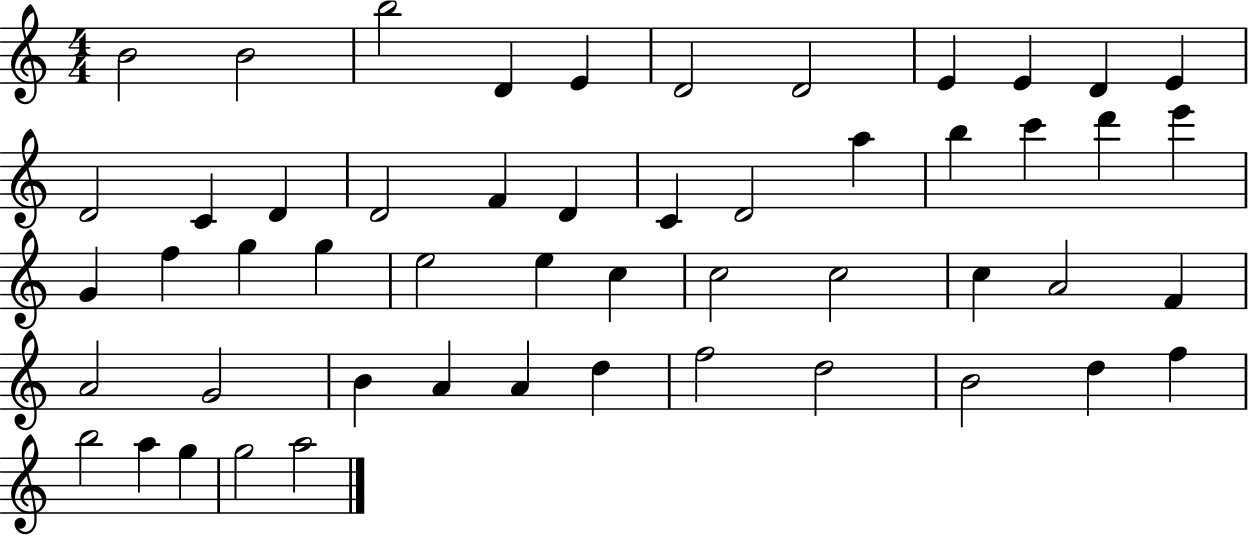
{
  \clef treble
  \numericTimeSignature
  \time 4/4
  \key c \major
  b'2 b'2 | b''2 d'4 e'4 | d'2 d'2 | e'4 e'4 d'4 e'4 | \break d'2 c'4 d'4 | d'2 f'4 d'4 | c'4 d'2 a''4 | b''4 c'''4 d'''4 e'''4 | \break g'4 f''4 g''4 g''4 | e''2 e''4 c''4 | c''2 c''2 | c''4 a'2 f'4 | \break a'2 g'2 | b'4 a'4 a'4 d''4 | f''2 d''2 | b'2 d''4 f''4 | \break b''2 a''4 g''4 | g''2 a''2 | \bar "|."
}